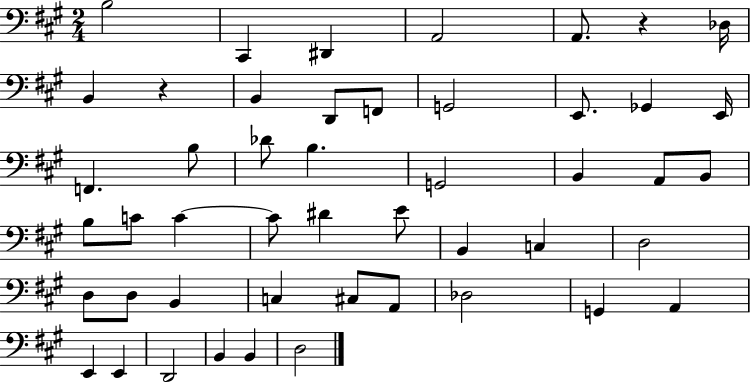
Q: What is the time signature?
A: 2/4